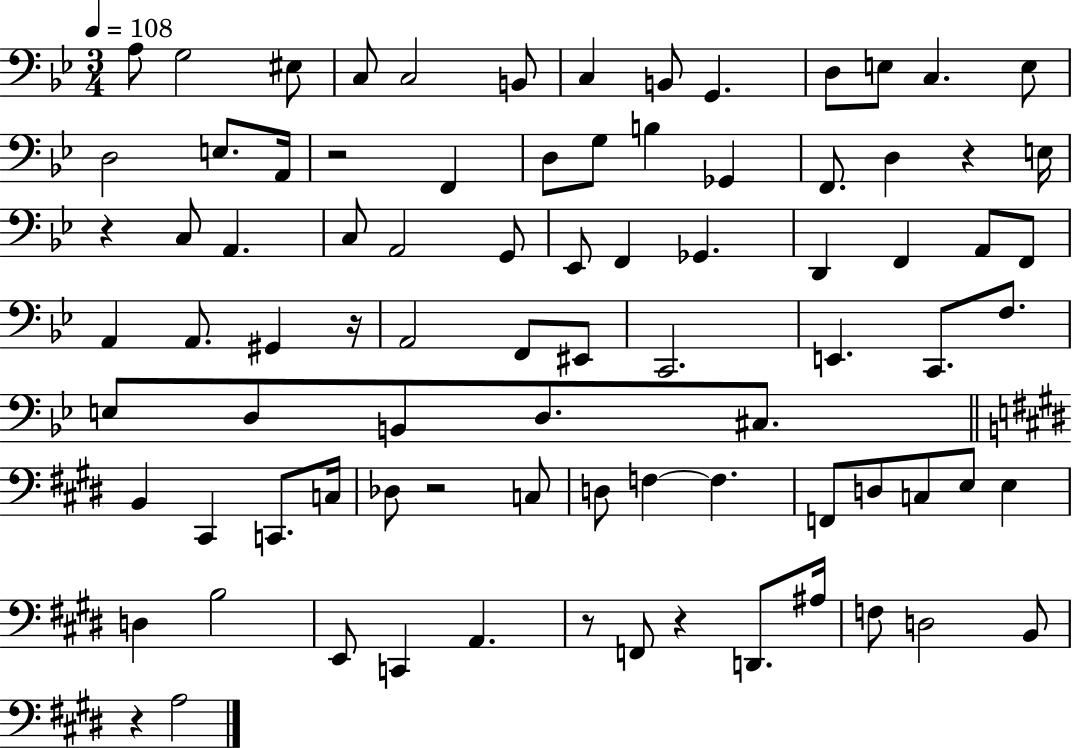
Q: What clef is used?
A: bass